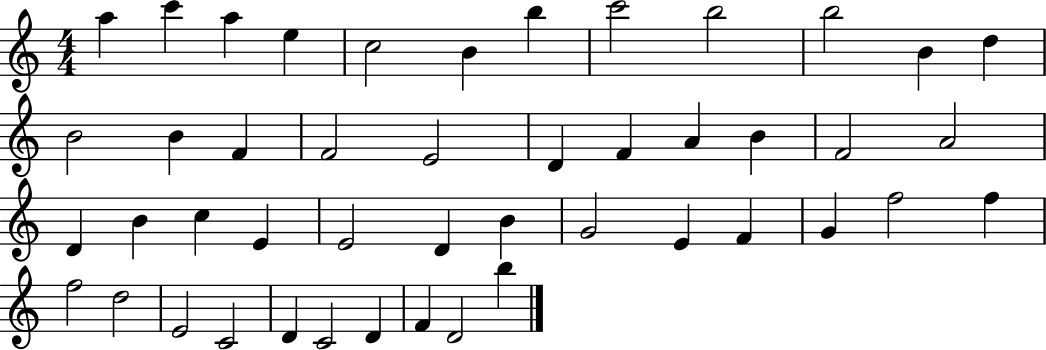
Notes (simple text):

A5/q C6/q A5/q E5/q C5/h B4/q B5/q C6/h B5/h B5/h B4/q D5/q B4/h B4/q F4/q F4/h E4/h D4/q F4/q A4/q B4/q F4/h A4/h D4/q B4/q C5/q E4/q E4/h D4/q B4/q G4/h E4/q F4/q G4/q F5/h F5/q F5/h D5/h E4/h C4/h D4/q C4/h D4/q F4/q D4/h B5/q